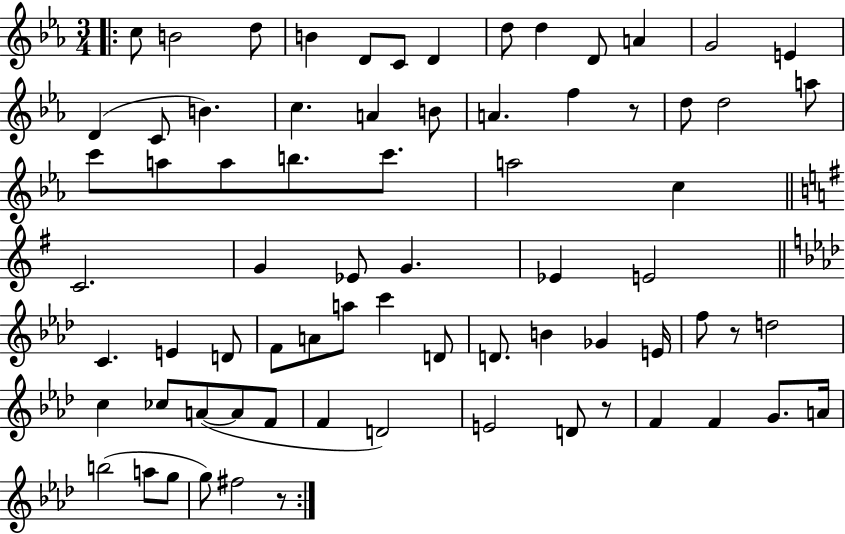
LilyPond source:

{
  \clef treble
  \numericTimeSignature
  \time 3/4
  \key ees \major
  \repeat volta 2 { \bar ".|:" c''8 b'2 d''8 | b'4 d'8 c'8 d'4 | d''8 d''4 d'8 a'4 | g'2 e'4 | \break d'4( c'8 b'4.) | c''4. a'4 b'8 | a'4. f''4 r8 | d''8 d''2 a''8 | \break c'''8 a''8 a''8 b''8. c'''8. | a''2 c''4 | \bar "||" \break \key g \major c'2. | g'4 ees'8 g'4. | ees'4 e'2 | \bar "||" \break \key f \minor c'4. e'4 d'8 | f'8 a'8 a''8 c'''4 d'8 | d'8. b'4 ges'4 e'16 | f''8 r8 d''2 | \break c''4 ces''8 a'8~( a'8 f'8 | f'4 d'2) | e'2 d'8 r8 | f'4 f'4 g'8. a'16 | \break b''2( a''8 g''8 | g''8) fis''2 r8 | }
}